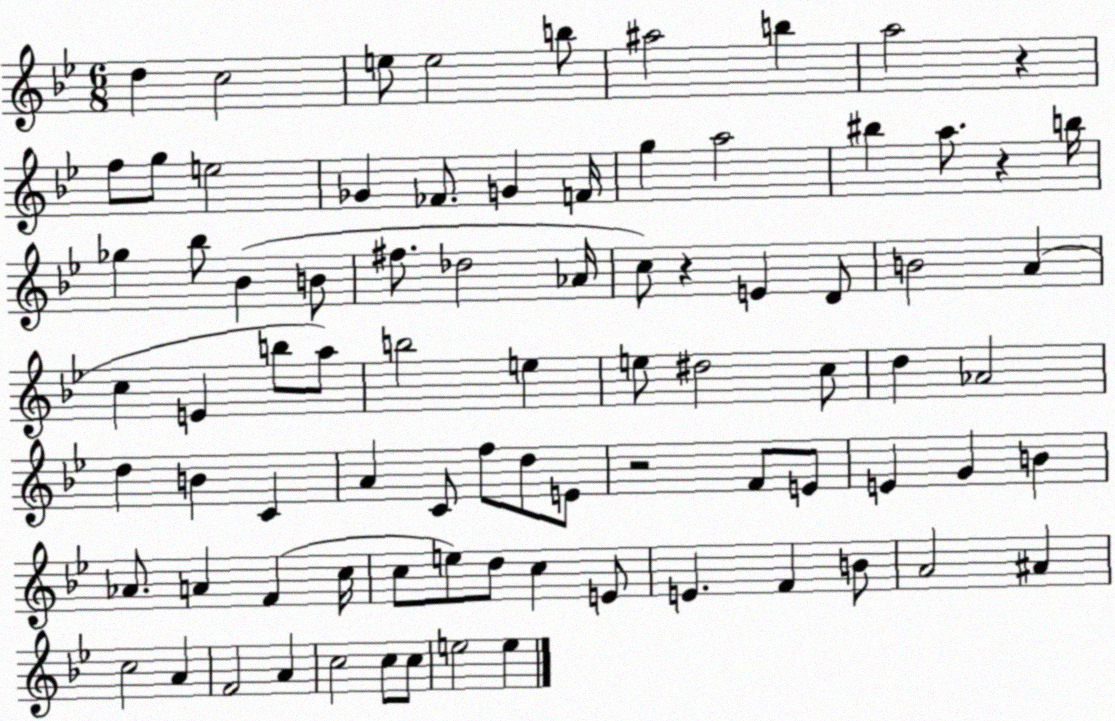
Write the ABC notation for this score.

X:1
T:
M:6/8
L:1/8
K:Bb
d2 c4 | =e =e4 =b | ^a4 =b2 | a4 z2 |
f g =e4 | _G2 _F3/2 =G2 =F/2 | g2 a4 | ^b2 a3/2 z2 =b/2 |
_g2 b (B2 =B | ^f3/2 _d4 _A/2 | c) z2 =E2 D | =B4 (A2 |
c2 =E2 =b a) | =b4 =e2 | =e ^d4 c | d2 _A4 |
d2 =B2 C2 | A2 C f d =E | z4 F =E | =E2 G2 =B2 |
_A3/2 =A2 (F2 c/2 | c =e) d c2 =E | =E3 F2 =B | A4 ^A2 |
c4 A2 | F4 A2 | c4 c c | =e4 =e2 |]